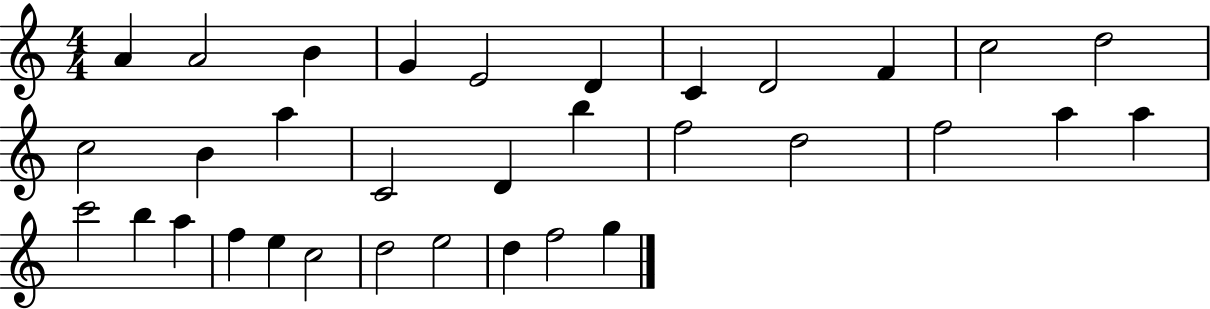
A4/q A4/h B4/q G4/q E4/h D4/q C4/q D4/h F4/q C5/h D5/h C5/h B4/q A5/q C4/h D4/q B5/q F5/h D5/h F5/h A5/q A5/q C6/h B5/q A5/q F5/q E5/q C5/h D5/h E5/h D5/q F5/h G5/q